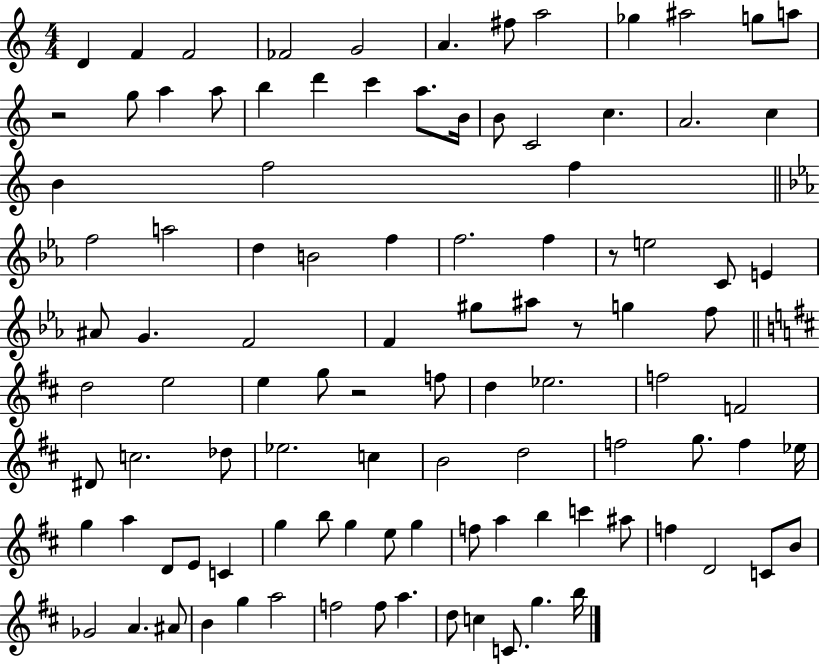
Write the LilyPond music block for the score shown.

{
  \clef treble
  \numericTimeSignature
  \time 4/4
  \key c \major
  d'4 f'4 f'2 | fes'2 g'2 | a'4. fis''8 a''2 | ges''4 ais''2 g''8 a''8 | \break r2 g''8 a''4 a''8 | b''4 d'''4 c'''4 a''8. b'16 | b'8 c'2 c''4. | a'2. c''4 | \break b'4 f''2 f''4 | \bar "||" \break \key c \minor f''2 a''2 | d''4 b'2 f''4 | f''2. f''4 | r8 e''2 c'8 e'4 | \break ais'8 g'4. f'2 | f'4 gis''8 ais''8 r8 g''4 f''8 | \bar "||" \break \key d \major d''2 e''2 | e''4 g''8 r2 f''8 | d''4 ees''2. | f''2 f'2 | \break dis'8 c''2. des''8 | ees''2. c''4 | b'2 d''2 | f''2 g''8. f''4 ees''16 | \break g''4 a''4 d'8 e'8 c'4 | g''4 b''8 g''4 e''8 g''4 | f''8 a''4 b''4 c'''4 ais''8 | f''4 d'2 c'8 b'8 | \break ges'2 a'4. ais'8 | b'4 g''4 a''2 | f''2 f''8 a''4. | d''8 c''4 c'8. g''4. b''16 | \break \bar "|."
}